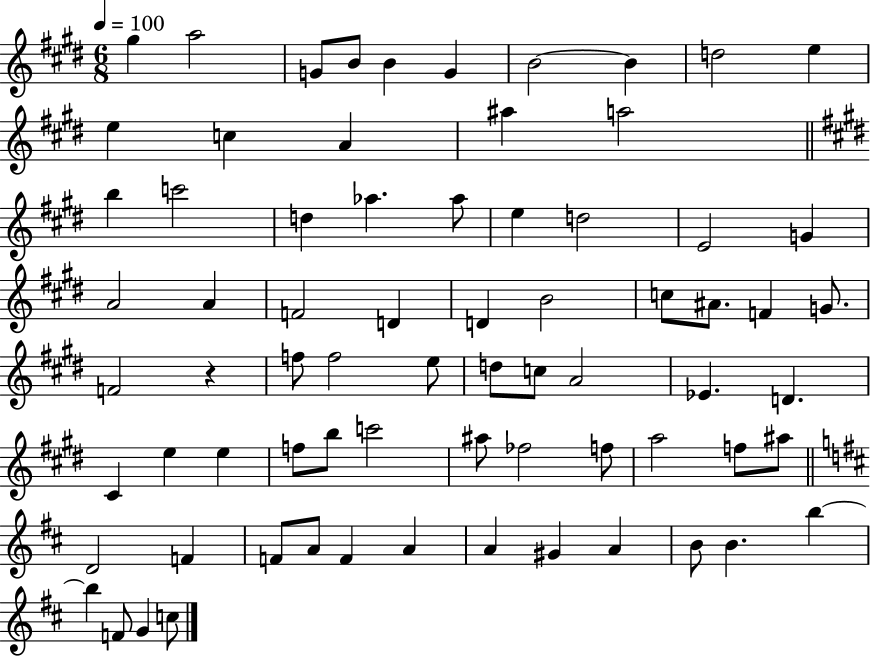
X:1
T:
M:6/8
L:1/8
Q:1/4=100
K:E
g2 a4 | =G B B2 =G2 | B4- B2 | =d4 e2 |
e2 =c2 A2 | ^a2 =a4 ||
K:E
b2 =c'4 | =d2 _a3 _a | e2 =d4 | E4 =G2 |
A4 A2 | =F4 =D2 | =D2 B4 | =c ^A3/2 =F2 =G3/2 |
=F4 z2 | =f =f4 e | =d =c A4 | _E3 =D3 |
C2 e2 e2 | =f b =c'4 | ^a _f4 =f | a4 =f ^a ||
K:D
D4 =F2 | =F A =F2 A2 | A2 ^G2 A2 | B B3 b2- |
b2 =F G2 =c |]